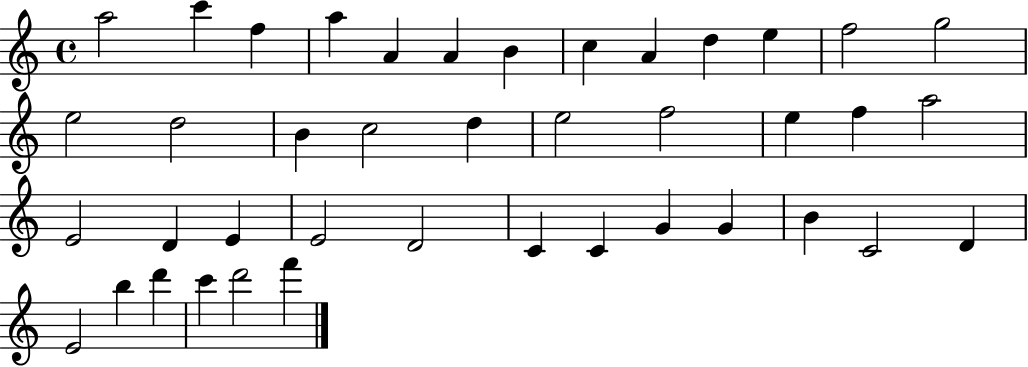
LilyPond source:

{
  \clef treble
  \time 4/4
  \defaultTimeSignature
  \key c \major
  a''2 c'''4 f''4 | a''4 a'4 a'4 b'4 | c''4 a'4 d''4 e''4 | f''2 g''2 | \break e''2 d''2 | b'4 c''2 d''4 | e''2 f''2 | e''4 f''4 a''2 | \break e'2 d'4 e'4 | e'2 d'2 | c'4 c'4 g'4 g'4 | b'4 c'2 d'4 | \break e'2 b''4 d'''4 | c'''4 d'''2 f'''4 | \bar "|."
}